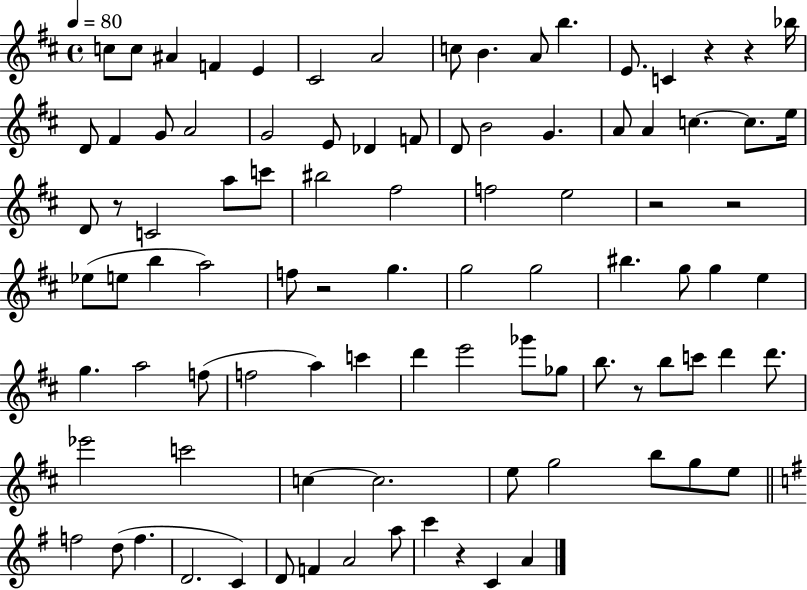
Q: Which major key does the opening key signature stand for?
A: D major